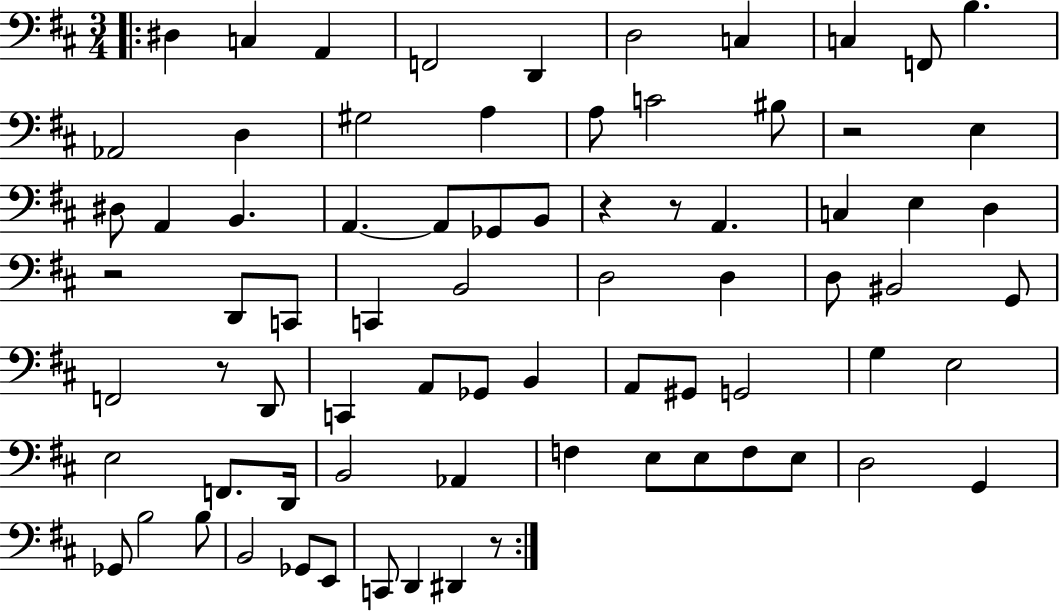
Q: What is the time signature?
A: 3/4